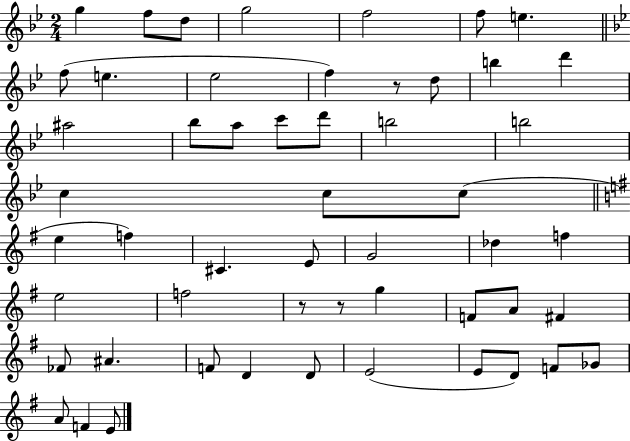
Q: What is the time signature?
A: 2/4